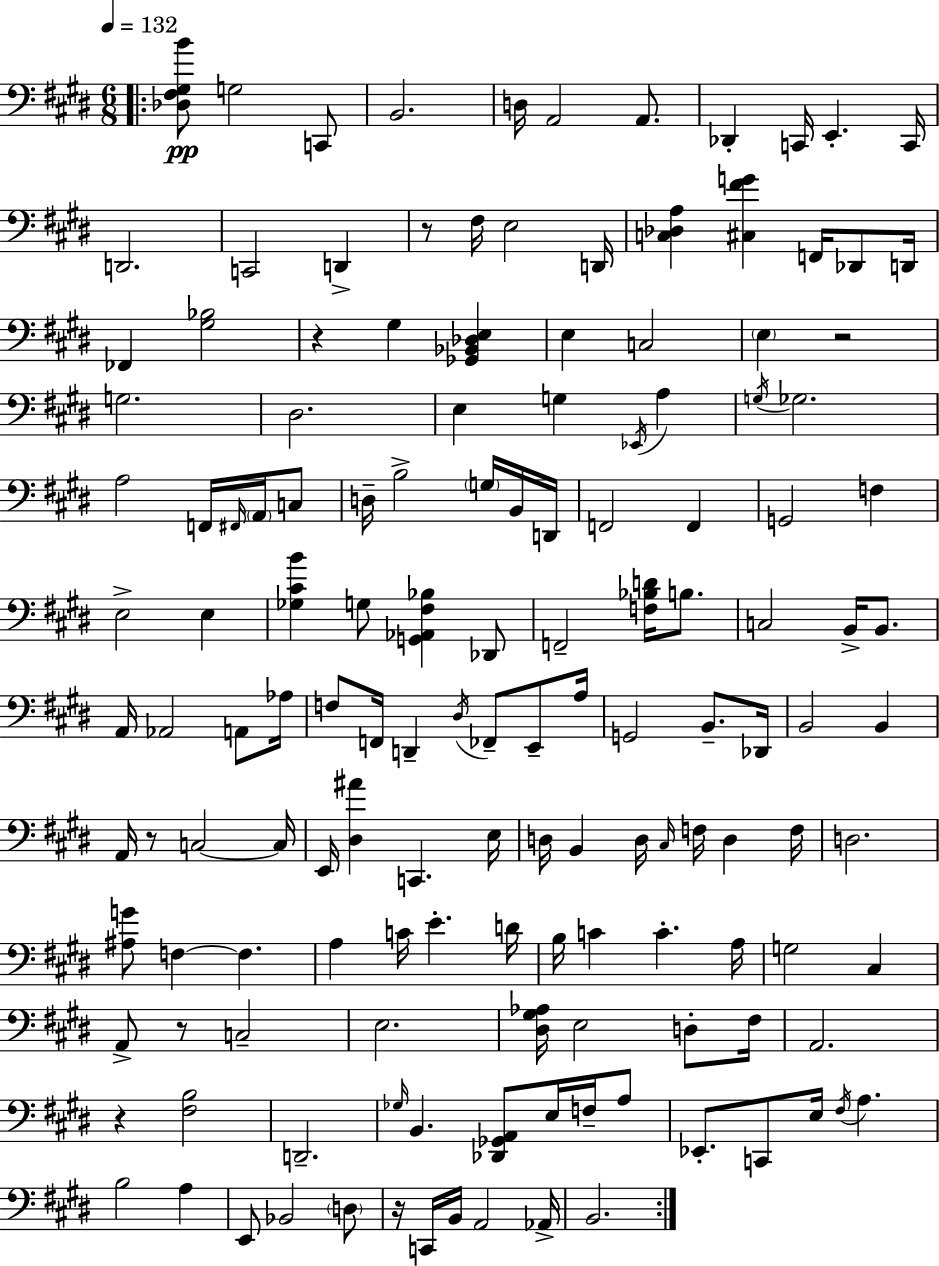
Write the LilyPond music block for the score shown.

{
  \clef bass
  \numericTimeSignature
  \time 6/8
  \key e \major
  \tempo 4 = 132
  \repeat volta 2 { \bar ".|:" <des fis gis b'>8\pp g2 c,8 | b,2. | d16 a,2 a,8. | des,4-. c,16 e,4.-. c,16 | \break d,2. | c,2 d,4-> | r8 fis16 e2 d,16 | <c des a>4 <cis fis' g'>4 f,16 des,8 d,16 | \break fes,4 <gis bes>2 | r4 gis4 <ges, bes, des e>4 | e4 c2 | \parenthesize e4 r2 | \break g2. | dis2. | e4 g4 \acciaccatura { ees,16 } a4 | \acciaccatura { g16 } ges2. | \break a2 f,16 \grace { fis,16 } \parenthesize a,16 c8 | d16-- b2-> \parenthesize g16 b,16 d,16 | f,2 f,4 | g,2 f4 | \break e2-> e4 | <ges cis' b'>4 g8 <g, aes, fis bes>4 des,8 | f,2-- <f bes d'>16 b8. | c2 b,16-> b,8. | \break a,16 aes,2 a,8 aes16 | f8 f,16 d,4-- \acciaccatura { dis16 } fes,8-- e,8-- a16 | g,2 b,8.-- des,16 | b,2 b,4 | \break a,16 r8 c2~ c16 | e,16 <dis ais'>4 c,4. e16 | d16 b,4 d16 \grace { cis16 } f16 d4 f16 | d2. | \break <ais g'>8 f4~ f4. | a4 c'16 e'4.-. d'16 | b16 c'4 c'4.-. a16 | g2 cis4 | \break a,8-> r8 c2-- | e2. | <dis gis aes>16 e2 d8-. fis16 | a,2. | \break r4 <fis b>2 | d,2.-- | \grace { ges16 } b,4. <des, ges, a,>8 e16 f16-- a8 | ees,8.-. c,8 e16 \acciaccatura { fis16 } a4. | \break b2 a4 | e,8 bes,2 \parenthesize d8 | r16 c,16 b,16 a,2 aes,16-> | b,2. | \break }
}